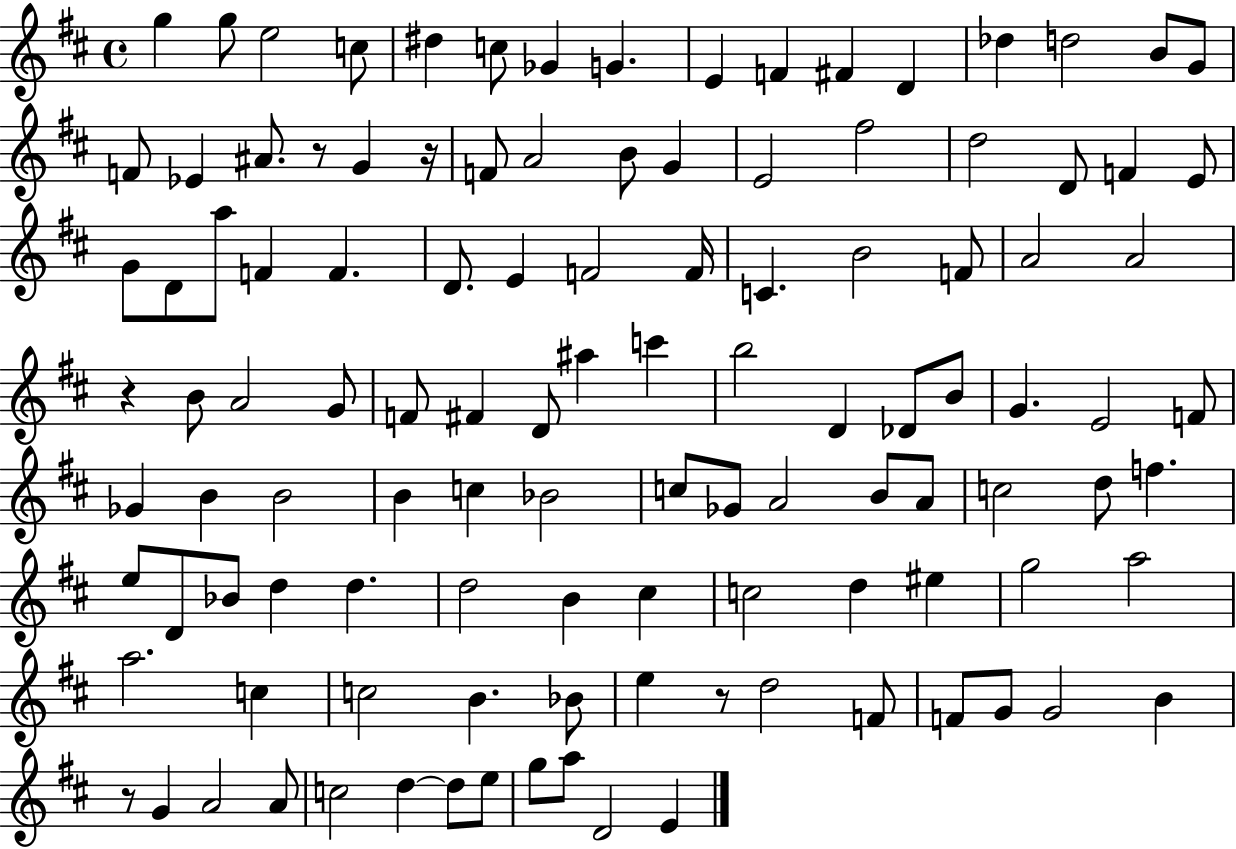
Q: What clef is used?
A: treble